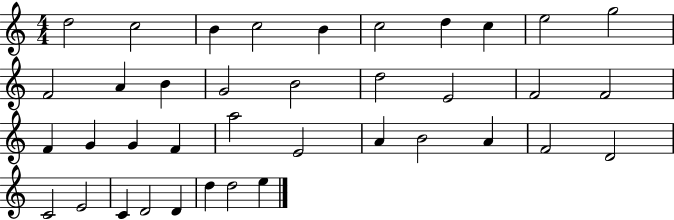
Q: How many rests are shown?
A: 0